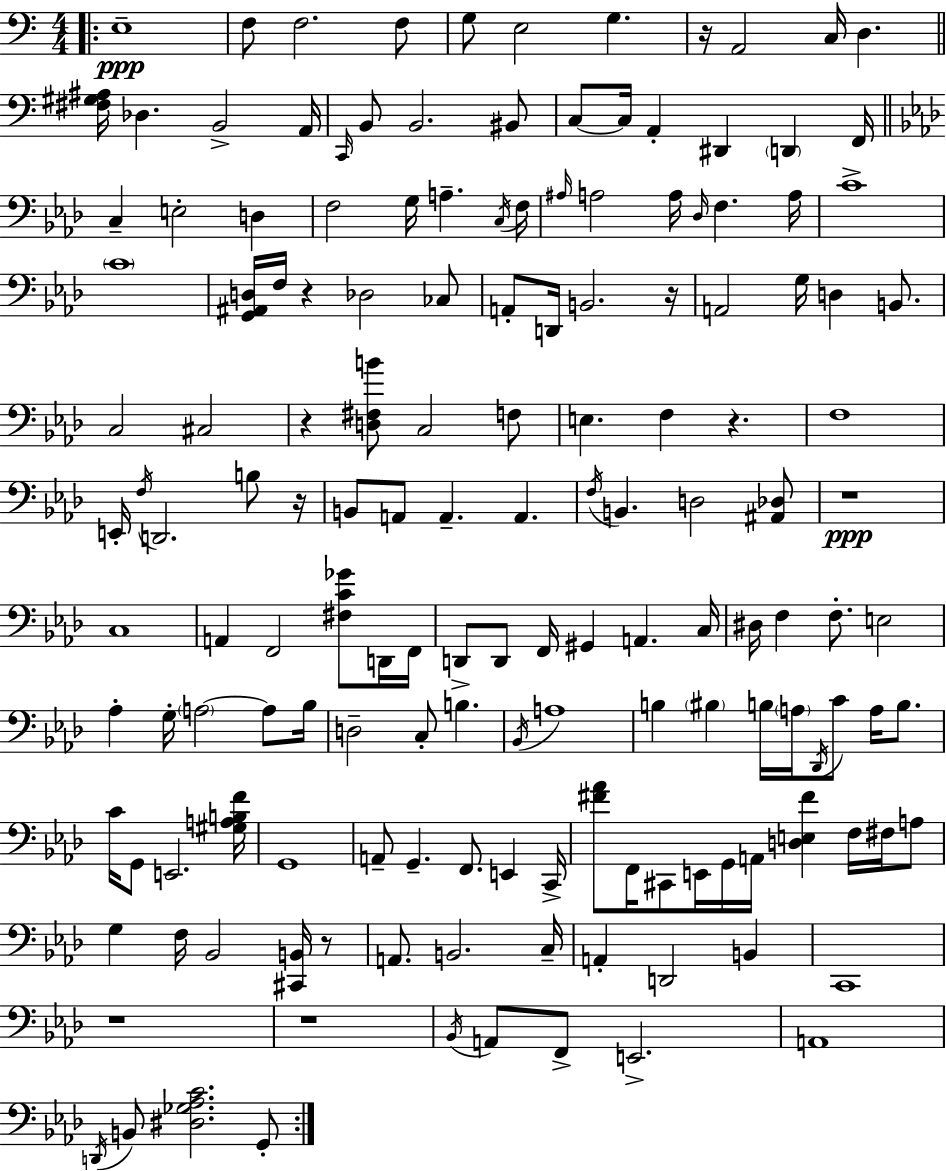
E3/w F3/e F3/h. F3/e G3/e E3/h G3/q. R/s A2/h C3/s D3/q. [F#3,G#3,A#3]/s Db3/q. B2/h A2/s {C2/s} B2/e B2/h. B#2/e C3/e C3/s A2/q D#2/q D2/q F2/s C3/q E3/h D3/q F3/h G3/s A3/q. {C3/s} F3/s {A#3/s} A3/h A3/s {Db3/s} F3/q. A3/s C4/w C4/w [G2,A#2,D3]/s F3/s R/q Db3/h Cb3/e A2/e D2/s B2/h. R/s A2/h G3/s D3/q B2/e. C3/h C#3/h R/q [D3,F#3,B4]/e C3/h F3/e E3/q. F3/q R/q. F3/w E2/s {F3/s} D2/h. B3/e R/s B2/e A2/e A2/q. A2/q. {F3/s} B2/q. D3/h [A#2,Db3]/e R/w C3/w A2/q F2/h [F#3,C4,Gb4]/e D2/s F2/s D2/e D2/e F2/s G#2/q A2/q. C3/s D#3/s F3/q F3/e. E3/h Ab3/q G3/s A3/h A3/e Bb3/s D3/h C3/e B3/q. {Bb2/s} A3/w B3/q B#3/q B3/s A3/s {Db2/s} C4/e A3/s B3/e. C4/s G2/e E2/h. [G#3,A3,B3,F4]/s G2/w A2/e G2/q. F2/e. E2/q C2/s [F#4,Ab4]/e F2/s C#2/e E2/s G2/s A2/s [D3,E3,F#4]/q F3/s F#3/s A3/e G3/q F3/s Bb2/h [C#2,B2]/s R/e A2/e. B2/h. C3/s A2/q D2/h B2/q C2/w R/w R/w {Bb2/s} A2/e F2/e E2/h. A2/w {D2/s} B2/e [D#3,Gb3,Ab3,C4]/h. G2/e